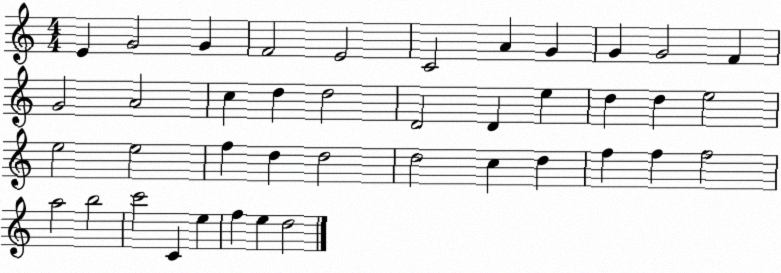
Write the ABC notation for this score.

X:1
T:
M:4/4
L:1/8
K:C
E2 G4 G2 | F4 E4 | C4 A2 G2 | G2 G4 F2 |
G4 A4 | c2 d2 d4 | D4 D2 e2 | d2 d2 e4 |
e4 e4 | f2 d2 d4 | d4 c2 d2 | f2 f2 f4 |
a4 b4 | c'4 C2 e2 | f2 e2 d4 |]